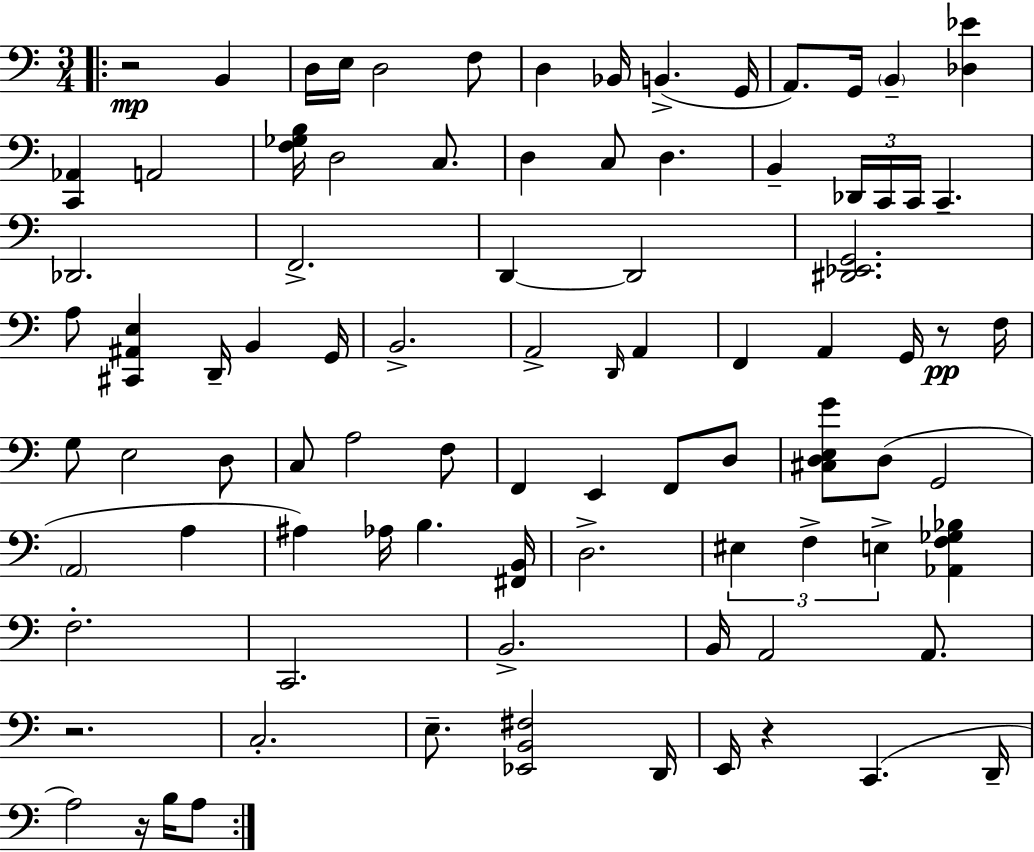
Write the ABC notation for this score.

X:1
T:
M:3/4
L:1/8
K:C clef=bass
|: !mp!z4 B,,2 | D,/2 E,/2 D,4 F, | D,2 _B,,/2 (!accent!=B,,3 G,,/2 | A,,3/2) G,,/2 !tenuto!B,,2 [_D,_E]2 |
[C,,_A,,]2 =A,,4 | [F,_G,B,]/2 D,4 C,3/2 | D,2 C, D,3 | !tenuto!B,,2 (3_D,,/2 C,,/2 C,,/2 !tenuto!C,,3 |
_D,,6 | !accent!F,,6 | D,,2- D,,4 | [^D,,_E,,G,,]6 |
A, [^C,,^A,,E,]2 !tenuto!D,,/2 B,,2 G,,/2 | !accent!B,,6 | !accent!A,,4 {D,,/2} A,,2 | F,,2 A,,2 G,,/2 !pp!z F,/2 |
G, E,4 D, | C, A,4 F, | F,,2 E,,2 F,, D, | [^C,D,E,G] (D, G,,4 |
A,,4 A,2 | ^A,2) _A,/2 B,3 [^F,,B,,]/2 | !accent!D,6 | (3^E,2 !accent!F,2 !accent!=E,2 [_A,,F,_G,_B,]2 |
.F,6 | C,,6 | !accent!B,,6 | B,,/2 A,,4 A,,3/2 |
z6 | .C,6 | !tenuto!E,3/2 [_E,,B,,^F,]4 D,,/2 | E,,/2 z2 (C,,3 !tenuto!D,,/2 |
A,4) z/2 B,/2 A, :|